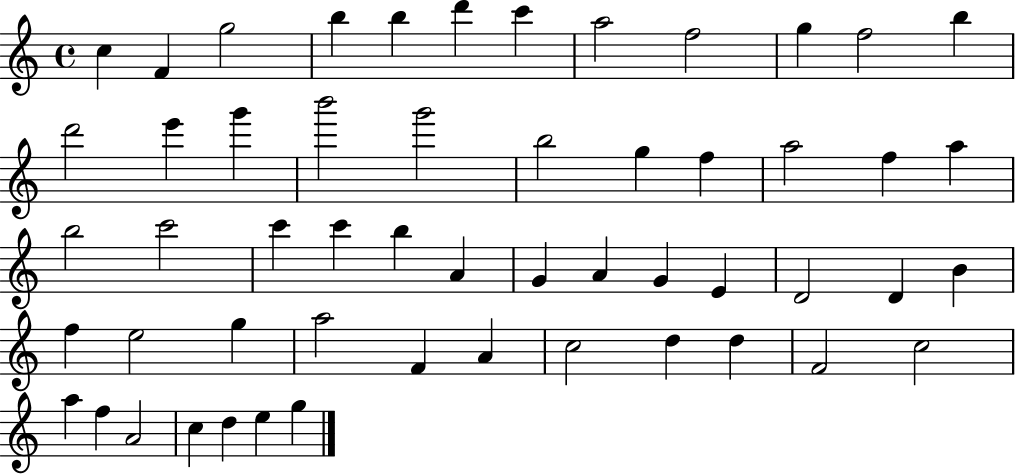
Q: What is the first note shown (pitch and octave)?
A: C5